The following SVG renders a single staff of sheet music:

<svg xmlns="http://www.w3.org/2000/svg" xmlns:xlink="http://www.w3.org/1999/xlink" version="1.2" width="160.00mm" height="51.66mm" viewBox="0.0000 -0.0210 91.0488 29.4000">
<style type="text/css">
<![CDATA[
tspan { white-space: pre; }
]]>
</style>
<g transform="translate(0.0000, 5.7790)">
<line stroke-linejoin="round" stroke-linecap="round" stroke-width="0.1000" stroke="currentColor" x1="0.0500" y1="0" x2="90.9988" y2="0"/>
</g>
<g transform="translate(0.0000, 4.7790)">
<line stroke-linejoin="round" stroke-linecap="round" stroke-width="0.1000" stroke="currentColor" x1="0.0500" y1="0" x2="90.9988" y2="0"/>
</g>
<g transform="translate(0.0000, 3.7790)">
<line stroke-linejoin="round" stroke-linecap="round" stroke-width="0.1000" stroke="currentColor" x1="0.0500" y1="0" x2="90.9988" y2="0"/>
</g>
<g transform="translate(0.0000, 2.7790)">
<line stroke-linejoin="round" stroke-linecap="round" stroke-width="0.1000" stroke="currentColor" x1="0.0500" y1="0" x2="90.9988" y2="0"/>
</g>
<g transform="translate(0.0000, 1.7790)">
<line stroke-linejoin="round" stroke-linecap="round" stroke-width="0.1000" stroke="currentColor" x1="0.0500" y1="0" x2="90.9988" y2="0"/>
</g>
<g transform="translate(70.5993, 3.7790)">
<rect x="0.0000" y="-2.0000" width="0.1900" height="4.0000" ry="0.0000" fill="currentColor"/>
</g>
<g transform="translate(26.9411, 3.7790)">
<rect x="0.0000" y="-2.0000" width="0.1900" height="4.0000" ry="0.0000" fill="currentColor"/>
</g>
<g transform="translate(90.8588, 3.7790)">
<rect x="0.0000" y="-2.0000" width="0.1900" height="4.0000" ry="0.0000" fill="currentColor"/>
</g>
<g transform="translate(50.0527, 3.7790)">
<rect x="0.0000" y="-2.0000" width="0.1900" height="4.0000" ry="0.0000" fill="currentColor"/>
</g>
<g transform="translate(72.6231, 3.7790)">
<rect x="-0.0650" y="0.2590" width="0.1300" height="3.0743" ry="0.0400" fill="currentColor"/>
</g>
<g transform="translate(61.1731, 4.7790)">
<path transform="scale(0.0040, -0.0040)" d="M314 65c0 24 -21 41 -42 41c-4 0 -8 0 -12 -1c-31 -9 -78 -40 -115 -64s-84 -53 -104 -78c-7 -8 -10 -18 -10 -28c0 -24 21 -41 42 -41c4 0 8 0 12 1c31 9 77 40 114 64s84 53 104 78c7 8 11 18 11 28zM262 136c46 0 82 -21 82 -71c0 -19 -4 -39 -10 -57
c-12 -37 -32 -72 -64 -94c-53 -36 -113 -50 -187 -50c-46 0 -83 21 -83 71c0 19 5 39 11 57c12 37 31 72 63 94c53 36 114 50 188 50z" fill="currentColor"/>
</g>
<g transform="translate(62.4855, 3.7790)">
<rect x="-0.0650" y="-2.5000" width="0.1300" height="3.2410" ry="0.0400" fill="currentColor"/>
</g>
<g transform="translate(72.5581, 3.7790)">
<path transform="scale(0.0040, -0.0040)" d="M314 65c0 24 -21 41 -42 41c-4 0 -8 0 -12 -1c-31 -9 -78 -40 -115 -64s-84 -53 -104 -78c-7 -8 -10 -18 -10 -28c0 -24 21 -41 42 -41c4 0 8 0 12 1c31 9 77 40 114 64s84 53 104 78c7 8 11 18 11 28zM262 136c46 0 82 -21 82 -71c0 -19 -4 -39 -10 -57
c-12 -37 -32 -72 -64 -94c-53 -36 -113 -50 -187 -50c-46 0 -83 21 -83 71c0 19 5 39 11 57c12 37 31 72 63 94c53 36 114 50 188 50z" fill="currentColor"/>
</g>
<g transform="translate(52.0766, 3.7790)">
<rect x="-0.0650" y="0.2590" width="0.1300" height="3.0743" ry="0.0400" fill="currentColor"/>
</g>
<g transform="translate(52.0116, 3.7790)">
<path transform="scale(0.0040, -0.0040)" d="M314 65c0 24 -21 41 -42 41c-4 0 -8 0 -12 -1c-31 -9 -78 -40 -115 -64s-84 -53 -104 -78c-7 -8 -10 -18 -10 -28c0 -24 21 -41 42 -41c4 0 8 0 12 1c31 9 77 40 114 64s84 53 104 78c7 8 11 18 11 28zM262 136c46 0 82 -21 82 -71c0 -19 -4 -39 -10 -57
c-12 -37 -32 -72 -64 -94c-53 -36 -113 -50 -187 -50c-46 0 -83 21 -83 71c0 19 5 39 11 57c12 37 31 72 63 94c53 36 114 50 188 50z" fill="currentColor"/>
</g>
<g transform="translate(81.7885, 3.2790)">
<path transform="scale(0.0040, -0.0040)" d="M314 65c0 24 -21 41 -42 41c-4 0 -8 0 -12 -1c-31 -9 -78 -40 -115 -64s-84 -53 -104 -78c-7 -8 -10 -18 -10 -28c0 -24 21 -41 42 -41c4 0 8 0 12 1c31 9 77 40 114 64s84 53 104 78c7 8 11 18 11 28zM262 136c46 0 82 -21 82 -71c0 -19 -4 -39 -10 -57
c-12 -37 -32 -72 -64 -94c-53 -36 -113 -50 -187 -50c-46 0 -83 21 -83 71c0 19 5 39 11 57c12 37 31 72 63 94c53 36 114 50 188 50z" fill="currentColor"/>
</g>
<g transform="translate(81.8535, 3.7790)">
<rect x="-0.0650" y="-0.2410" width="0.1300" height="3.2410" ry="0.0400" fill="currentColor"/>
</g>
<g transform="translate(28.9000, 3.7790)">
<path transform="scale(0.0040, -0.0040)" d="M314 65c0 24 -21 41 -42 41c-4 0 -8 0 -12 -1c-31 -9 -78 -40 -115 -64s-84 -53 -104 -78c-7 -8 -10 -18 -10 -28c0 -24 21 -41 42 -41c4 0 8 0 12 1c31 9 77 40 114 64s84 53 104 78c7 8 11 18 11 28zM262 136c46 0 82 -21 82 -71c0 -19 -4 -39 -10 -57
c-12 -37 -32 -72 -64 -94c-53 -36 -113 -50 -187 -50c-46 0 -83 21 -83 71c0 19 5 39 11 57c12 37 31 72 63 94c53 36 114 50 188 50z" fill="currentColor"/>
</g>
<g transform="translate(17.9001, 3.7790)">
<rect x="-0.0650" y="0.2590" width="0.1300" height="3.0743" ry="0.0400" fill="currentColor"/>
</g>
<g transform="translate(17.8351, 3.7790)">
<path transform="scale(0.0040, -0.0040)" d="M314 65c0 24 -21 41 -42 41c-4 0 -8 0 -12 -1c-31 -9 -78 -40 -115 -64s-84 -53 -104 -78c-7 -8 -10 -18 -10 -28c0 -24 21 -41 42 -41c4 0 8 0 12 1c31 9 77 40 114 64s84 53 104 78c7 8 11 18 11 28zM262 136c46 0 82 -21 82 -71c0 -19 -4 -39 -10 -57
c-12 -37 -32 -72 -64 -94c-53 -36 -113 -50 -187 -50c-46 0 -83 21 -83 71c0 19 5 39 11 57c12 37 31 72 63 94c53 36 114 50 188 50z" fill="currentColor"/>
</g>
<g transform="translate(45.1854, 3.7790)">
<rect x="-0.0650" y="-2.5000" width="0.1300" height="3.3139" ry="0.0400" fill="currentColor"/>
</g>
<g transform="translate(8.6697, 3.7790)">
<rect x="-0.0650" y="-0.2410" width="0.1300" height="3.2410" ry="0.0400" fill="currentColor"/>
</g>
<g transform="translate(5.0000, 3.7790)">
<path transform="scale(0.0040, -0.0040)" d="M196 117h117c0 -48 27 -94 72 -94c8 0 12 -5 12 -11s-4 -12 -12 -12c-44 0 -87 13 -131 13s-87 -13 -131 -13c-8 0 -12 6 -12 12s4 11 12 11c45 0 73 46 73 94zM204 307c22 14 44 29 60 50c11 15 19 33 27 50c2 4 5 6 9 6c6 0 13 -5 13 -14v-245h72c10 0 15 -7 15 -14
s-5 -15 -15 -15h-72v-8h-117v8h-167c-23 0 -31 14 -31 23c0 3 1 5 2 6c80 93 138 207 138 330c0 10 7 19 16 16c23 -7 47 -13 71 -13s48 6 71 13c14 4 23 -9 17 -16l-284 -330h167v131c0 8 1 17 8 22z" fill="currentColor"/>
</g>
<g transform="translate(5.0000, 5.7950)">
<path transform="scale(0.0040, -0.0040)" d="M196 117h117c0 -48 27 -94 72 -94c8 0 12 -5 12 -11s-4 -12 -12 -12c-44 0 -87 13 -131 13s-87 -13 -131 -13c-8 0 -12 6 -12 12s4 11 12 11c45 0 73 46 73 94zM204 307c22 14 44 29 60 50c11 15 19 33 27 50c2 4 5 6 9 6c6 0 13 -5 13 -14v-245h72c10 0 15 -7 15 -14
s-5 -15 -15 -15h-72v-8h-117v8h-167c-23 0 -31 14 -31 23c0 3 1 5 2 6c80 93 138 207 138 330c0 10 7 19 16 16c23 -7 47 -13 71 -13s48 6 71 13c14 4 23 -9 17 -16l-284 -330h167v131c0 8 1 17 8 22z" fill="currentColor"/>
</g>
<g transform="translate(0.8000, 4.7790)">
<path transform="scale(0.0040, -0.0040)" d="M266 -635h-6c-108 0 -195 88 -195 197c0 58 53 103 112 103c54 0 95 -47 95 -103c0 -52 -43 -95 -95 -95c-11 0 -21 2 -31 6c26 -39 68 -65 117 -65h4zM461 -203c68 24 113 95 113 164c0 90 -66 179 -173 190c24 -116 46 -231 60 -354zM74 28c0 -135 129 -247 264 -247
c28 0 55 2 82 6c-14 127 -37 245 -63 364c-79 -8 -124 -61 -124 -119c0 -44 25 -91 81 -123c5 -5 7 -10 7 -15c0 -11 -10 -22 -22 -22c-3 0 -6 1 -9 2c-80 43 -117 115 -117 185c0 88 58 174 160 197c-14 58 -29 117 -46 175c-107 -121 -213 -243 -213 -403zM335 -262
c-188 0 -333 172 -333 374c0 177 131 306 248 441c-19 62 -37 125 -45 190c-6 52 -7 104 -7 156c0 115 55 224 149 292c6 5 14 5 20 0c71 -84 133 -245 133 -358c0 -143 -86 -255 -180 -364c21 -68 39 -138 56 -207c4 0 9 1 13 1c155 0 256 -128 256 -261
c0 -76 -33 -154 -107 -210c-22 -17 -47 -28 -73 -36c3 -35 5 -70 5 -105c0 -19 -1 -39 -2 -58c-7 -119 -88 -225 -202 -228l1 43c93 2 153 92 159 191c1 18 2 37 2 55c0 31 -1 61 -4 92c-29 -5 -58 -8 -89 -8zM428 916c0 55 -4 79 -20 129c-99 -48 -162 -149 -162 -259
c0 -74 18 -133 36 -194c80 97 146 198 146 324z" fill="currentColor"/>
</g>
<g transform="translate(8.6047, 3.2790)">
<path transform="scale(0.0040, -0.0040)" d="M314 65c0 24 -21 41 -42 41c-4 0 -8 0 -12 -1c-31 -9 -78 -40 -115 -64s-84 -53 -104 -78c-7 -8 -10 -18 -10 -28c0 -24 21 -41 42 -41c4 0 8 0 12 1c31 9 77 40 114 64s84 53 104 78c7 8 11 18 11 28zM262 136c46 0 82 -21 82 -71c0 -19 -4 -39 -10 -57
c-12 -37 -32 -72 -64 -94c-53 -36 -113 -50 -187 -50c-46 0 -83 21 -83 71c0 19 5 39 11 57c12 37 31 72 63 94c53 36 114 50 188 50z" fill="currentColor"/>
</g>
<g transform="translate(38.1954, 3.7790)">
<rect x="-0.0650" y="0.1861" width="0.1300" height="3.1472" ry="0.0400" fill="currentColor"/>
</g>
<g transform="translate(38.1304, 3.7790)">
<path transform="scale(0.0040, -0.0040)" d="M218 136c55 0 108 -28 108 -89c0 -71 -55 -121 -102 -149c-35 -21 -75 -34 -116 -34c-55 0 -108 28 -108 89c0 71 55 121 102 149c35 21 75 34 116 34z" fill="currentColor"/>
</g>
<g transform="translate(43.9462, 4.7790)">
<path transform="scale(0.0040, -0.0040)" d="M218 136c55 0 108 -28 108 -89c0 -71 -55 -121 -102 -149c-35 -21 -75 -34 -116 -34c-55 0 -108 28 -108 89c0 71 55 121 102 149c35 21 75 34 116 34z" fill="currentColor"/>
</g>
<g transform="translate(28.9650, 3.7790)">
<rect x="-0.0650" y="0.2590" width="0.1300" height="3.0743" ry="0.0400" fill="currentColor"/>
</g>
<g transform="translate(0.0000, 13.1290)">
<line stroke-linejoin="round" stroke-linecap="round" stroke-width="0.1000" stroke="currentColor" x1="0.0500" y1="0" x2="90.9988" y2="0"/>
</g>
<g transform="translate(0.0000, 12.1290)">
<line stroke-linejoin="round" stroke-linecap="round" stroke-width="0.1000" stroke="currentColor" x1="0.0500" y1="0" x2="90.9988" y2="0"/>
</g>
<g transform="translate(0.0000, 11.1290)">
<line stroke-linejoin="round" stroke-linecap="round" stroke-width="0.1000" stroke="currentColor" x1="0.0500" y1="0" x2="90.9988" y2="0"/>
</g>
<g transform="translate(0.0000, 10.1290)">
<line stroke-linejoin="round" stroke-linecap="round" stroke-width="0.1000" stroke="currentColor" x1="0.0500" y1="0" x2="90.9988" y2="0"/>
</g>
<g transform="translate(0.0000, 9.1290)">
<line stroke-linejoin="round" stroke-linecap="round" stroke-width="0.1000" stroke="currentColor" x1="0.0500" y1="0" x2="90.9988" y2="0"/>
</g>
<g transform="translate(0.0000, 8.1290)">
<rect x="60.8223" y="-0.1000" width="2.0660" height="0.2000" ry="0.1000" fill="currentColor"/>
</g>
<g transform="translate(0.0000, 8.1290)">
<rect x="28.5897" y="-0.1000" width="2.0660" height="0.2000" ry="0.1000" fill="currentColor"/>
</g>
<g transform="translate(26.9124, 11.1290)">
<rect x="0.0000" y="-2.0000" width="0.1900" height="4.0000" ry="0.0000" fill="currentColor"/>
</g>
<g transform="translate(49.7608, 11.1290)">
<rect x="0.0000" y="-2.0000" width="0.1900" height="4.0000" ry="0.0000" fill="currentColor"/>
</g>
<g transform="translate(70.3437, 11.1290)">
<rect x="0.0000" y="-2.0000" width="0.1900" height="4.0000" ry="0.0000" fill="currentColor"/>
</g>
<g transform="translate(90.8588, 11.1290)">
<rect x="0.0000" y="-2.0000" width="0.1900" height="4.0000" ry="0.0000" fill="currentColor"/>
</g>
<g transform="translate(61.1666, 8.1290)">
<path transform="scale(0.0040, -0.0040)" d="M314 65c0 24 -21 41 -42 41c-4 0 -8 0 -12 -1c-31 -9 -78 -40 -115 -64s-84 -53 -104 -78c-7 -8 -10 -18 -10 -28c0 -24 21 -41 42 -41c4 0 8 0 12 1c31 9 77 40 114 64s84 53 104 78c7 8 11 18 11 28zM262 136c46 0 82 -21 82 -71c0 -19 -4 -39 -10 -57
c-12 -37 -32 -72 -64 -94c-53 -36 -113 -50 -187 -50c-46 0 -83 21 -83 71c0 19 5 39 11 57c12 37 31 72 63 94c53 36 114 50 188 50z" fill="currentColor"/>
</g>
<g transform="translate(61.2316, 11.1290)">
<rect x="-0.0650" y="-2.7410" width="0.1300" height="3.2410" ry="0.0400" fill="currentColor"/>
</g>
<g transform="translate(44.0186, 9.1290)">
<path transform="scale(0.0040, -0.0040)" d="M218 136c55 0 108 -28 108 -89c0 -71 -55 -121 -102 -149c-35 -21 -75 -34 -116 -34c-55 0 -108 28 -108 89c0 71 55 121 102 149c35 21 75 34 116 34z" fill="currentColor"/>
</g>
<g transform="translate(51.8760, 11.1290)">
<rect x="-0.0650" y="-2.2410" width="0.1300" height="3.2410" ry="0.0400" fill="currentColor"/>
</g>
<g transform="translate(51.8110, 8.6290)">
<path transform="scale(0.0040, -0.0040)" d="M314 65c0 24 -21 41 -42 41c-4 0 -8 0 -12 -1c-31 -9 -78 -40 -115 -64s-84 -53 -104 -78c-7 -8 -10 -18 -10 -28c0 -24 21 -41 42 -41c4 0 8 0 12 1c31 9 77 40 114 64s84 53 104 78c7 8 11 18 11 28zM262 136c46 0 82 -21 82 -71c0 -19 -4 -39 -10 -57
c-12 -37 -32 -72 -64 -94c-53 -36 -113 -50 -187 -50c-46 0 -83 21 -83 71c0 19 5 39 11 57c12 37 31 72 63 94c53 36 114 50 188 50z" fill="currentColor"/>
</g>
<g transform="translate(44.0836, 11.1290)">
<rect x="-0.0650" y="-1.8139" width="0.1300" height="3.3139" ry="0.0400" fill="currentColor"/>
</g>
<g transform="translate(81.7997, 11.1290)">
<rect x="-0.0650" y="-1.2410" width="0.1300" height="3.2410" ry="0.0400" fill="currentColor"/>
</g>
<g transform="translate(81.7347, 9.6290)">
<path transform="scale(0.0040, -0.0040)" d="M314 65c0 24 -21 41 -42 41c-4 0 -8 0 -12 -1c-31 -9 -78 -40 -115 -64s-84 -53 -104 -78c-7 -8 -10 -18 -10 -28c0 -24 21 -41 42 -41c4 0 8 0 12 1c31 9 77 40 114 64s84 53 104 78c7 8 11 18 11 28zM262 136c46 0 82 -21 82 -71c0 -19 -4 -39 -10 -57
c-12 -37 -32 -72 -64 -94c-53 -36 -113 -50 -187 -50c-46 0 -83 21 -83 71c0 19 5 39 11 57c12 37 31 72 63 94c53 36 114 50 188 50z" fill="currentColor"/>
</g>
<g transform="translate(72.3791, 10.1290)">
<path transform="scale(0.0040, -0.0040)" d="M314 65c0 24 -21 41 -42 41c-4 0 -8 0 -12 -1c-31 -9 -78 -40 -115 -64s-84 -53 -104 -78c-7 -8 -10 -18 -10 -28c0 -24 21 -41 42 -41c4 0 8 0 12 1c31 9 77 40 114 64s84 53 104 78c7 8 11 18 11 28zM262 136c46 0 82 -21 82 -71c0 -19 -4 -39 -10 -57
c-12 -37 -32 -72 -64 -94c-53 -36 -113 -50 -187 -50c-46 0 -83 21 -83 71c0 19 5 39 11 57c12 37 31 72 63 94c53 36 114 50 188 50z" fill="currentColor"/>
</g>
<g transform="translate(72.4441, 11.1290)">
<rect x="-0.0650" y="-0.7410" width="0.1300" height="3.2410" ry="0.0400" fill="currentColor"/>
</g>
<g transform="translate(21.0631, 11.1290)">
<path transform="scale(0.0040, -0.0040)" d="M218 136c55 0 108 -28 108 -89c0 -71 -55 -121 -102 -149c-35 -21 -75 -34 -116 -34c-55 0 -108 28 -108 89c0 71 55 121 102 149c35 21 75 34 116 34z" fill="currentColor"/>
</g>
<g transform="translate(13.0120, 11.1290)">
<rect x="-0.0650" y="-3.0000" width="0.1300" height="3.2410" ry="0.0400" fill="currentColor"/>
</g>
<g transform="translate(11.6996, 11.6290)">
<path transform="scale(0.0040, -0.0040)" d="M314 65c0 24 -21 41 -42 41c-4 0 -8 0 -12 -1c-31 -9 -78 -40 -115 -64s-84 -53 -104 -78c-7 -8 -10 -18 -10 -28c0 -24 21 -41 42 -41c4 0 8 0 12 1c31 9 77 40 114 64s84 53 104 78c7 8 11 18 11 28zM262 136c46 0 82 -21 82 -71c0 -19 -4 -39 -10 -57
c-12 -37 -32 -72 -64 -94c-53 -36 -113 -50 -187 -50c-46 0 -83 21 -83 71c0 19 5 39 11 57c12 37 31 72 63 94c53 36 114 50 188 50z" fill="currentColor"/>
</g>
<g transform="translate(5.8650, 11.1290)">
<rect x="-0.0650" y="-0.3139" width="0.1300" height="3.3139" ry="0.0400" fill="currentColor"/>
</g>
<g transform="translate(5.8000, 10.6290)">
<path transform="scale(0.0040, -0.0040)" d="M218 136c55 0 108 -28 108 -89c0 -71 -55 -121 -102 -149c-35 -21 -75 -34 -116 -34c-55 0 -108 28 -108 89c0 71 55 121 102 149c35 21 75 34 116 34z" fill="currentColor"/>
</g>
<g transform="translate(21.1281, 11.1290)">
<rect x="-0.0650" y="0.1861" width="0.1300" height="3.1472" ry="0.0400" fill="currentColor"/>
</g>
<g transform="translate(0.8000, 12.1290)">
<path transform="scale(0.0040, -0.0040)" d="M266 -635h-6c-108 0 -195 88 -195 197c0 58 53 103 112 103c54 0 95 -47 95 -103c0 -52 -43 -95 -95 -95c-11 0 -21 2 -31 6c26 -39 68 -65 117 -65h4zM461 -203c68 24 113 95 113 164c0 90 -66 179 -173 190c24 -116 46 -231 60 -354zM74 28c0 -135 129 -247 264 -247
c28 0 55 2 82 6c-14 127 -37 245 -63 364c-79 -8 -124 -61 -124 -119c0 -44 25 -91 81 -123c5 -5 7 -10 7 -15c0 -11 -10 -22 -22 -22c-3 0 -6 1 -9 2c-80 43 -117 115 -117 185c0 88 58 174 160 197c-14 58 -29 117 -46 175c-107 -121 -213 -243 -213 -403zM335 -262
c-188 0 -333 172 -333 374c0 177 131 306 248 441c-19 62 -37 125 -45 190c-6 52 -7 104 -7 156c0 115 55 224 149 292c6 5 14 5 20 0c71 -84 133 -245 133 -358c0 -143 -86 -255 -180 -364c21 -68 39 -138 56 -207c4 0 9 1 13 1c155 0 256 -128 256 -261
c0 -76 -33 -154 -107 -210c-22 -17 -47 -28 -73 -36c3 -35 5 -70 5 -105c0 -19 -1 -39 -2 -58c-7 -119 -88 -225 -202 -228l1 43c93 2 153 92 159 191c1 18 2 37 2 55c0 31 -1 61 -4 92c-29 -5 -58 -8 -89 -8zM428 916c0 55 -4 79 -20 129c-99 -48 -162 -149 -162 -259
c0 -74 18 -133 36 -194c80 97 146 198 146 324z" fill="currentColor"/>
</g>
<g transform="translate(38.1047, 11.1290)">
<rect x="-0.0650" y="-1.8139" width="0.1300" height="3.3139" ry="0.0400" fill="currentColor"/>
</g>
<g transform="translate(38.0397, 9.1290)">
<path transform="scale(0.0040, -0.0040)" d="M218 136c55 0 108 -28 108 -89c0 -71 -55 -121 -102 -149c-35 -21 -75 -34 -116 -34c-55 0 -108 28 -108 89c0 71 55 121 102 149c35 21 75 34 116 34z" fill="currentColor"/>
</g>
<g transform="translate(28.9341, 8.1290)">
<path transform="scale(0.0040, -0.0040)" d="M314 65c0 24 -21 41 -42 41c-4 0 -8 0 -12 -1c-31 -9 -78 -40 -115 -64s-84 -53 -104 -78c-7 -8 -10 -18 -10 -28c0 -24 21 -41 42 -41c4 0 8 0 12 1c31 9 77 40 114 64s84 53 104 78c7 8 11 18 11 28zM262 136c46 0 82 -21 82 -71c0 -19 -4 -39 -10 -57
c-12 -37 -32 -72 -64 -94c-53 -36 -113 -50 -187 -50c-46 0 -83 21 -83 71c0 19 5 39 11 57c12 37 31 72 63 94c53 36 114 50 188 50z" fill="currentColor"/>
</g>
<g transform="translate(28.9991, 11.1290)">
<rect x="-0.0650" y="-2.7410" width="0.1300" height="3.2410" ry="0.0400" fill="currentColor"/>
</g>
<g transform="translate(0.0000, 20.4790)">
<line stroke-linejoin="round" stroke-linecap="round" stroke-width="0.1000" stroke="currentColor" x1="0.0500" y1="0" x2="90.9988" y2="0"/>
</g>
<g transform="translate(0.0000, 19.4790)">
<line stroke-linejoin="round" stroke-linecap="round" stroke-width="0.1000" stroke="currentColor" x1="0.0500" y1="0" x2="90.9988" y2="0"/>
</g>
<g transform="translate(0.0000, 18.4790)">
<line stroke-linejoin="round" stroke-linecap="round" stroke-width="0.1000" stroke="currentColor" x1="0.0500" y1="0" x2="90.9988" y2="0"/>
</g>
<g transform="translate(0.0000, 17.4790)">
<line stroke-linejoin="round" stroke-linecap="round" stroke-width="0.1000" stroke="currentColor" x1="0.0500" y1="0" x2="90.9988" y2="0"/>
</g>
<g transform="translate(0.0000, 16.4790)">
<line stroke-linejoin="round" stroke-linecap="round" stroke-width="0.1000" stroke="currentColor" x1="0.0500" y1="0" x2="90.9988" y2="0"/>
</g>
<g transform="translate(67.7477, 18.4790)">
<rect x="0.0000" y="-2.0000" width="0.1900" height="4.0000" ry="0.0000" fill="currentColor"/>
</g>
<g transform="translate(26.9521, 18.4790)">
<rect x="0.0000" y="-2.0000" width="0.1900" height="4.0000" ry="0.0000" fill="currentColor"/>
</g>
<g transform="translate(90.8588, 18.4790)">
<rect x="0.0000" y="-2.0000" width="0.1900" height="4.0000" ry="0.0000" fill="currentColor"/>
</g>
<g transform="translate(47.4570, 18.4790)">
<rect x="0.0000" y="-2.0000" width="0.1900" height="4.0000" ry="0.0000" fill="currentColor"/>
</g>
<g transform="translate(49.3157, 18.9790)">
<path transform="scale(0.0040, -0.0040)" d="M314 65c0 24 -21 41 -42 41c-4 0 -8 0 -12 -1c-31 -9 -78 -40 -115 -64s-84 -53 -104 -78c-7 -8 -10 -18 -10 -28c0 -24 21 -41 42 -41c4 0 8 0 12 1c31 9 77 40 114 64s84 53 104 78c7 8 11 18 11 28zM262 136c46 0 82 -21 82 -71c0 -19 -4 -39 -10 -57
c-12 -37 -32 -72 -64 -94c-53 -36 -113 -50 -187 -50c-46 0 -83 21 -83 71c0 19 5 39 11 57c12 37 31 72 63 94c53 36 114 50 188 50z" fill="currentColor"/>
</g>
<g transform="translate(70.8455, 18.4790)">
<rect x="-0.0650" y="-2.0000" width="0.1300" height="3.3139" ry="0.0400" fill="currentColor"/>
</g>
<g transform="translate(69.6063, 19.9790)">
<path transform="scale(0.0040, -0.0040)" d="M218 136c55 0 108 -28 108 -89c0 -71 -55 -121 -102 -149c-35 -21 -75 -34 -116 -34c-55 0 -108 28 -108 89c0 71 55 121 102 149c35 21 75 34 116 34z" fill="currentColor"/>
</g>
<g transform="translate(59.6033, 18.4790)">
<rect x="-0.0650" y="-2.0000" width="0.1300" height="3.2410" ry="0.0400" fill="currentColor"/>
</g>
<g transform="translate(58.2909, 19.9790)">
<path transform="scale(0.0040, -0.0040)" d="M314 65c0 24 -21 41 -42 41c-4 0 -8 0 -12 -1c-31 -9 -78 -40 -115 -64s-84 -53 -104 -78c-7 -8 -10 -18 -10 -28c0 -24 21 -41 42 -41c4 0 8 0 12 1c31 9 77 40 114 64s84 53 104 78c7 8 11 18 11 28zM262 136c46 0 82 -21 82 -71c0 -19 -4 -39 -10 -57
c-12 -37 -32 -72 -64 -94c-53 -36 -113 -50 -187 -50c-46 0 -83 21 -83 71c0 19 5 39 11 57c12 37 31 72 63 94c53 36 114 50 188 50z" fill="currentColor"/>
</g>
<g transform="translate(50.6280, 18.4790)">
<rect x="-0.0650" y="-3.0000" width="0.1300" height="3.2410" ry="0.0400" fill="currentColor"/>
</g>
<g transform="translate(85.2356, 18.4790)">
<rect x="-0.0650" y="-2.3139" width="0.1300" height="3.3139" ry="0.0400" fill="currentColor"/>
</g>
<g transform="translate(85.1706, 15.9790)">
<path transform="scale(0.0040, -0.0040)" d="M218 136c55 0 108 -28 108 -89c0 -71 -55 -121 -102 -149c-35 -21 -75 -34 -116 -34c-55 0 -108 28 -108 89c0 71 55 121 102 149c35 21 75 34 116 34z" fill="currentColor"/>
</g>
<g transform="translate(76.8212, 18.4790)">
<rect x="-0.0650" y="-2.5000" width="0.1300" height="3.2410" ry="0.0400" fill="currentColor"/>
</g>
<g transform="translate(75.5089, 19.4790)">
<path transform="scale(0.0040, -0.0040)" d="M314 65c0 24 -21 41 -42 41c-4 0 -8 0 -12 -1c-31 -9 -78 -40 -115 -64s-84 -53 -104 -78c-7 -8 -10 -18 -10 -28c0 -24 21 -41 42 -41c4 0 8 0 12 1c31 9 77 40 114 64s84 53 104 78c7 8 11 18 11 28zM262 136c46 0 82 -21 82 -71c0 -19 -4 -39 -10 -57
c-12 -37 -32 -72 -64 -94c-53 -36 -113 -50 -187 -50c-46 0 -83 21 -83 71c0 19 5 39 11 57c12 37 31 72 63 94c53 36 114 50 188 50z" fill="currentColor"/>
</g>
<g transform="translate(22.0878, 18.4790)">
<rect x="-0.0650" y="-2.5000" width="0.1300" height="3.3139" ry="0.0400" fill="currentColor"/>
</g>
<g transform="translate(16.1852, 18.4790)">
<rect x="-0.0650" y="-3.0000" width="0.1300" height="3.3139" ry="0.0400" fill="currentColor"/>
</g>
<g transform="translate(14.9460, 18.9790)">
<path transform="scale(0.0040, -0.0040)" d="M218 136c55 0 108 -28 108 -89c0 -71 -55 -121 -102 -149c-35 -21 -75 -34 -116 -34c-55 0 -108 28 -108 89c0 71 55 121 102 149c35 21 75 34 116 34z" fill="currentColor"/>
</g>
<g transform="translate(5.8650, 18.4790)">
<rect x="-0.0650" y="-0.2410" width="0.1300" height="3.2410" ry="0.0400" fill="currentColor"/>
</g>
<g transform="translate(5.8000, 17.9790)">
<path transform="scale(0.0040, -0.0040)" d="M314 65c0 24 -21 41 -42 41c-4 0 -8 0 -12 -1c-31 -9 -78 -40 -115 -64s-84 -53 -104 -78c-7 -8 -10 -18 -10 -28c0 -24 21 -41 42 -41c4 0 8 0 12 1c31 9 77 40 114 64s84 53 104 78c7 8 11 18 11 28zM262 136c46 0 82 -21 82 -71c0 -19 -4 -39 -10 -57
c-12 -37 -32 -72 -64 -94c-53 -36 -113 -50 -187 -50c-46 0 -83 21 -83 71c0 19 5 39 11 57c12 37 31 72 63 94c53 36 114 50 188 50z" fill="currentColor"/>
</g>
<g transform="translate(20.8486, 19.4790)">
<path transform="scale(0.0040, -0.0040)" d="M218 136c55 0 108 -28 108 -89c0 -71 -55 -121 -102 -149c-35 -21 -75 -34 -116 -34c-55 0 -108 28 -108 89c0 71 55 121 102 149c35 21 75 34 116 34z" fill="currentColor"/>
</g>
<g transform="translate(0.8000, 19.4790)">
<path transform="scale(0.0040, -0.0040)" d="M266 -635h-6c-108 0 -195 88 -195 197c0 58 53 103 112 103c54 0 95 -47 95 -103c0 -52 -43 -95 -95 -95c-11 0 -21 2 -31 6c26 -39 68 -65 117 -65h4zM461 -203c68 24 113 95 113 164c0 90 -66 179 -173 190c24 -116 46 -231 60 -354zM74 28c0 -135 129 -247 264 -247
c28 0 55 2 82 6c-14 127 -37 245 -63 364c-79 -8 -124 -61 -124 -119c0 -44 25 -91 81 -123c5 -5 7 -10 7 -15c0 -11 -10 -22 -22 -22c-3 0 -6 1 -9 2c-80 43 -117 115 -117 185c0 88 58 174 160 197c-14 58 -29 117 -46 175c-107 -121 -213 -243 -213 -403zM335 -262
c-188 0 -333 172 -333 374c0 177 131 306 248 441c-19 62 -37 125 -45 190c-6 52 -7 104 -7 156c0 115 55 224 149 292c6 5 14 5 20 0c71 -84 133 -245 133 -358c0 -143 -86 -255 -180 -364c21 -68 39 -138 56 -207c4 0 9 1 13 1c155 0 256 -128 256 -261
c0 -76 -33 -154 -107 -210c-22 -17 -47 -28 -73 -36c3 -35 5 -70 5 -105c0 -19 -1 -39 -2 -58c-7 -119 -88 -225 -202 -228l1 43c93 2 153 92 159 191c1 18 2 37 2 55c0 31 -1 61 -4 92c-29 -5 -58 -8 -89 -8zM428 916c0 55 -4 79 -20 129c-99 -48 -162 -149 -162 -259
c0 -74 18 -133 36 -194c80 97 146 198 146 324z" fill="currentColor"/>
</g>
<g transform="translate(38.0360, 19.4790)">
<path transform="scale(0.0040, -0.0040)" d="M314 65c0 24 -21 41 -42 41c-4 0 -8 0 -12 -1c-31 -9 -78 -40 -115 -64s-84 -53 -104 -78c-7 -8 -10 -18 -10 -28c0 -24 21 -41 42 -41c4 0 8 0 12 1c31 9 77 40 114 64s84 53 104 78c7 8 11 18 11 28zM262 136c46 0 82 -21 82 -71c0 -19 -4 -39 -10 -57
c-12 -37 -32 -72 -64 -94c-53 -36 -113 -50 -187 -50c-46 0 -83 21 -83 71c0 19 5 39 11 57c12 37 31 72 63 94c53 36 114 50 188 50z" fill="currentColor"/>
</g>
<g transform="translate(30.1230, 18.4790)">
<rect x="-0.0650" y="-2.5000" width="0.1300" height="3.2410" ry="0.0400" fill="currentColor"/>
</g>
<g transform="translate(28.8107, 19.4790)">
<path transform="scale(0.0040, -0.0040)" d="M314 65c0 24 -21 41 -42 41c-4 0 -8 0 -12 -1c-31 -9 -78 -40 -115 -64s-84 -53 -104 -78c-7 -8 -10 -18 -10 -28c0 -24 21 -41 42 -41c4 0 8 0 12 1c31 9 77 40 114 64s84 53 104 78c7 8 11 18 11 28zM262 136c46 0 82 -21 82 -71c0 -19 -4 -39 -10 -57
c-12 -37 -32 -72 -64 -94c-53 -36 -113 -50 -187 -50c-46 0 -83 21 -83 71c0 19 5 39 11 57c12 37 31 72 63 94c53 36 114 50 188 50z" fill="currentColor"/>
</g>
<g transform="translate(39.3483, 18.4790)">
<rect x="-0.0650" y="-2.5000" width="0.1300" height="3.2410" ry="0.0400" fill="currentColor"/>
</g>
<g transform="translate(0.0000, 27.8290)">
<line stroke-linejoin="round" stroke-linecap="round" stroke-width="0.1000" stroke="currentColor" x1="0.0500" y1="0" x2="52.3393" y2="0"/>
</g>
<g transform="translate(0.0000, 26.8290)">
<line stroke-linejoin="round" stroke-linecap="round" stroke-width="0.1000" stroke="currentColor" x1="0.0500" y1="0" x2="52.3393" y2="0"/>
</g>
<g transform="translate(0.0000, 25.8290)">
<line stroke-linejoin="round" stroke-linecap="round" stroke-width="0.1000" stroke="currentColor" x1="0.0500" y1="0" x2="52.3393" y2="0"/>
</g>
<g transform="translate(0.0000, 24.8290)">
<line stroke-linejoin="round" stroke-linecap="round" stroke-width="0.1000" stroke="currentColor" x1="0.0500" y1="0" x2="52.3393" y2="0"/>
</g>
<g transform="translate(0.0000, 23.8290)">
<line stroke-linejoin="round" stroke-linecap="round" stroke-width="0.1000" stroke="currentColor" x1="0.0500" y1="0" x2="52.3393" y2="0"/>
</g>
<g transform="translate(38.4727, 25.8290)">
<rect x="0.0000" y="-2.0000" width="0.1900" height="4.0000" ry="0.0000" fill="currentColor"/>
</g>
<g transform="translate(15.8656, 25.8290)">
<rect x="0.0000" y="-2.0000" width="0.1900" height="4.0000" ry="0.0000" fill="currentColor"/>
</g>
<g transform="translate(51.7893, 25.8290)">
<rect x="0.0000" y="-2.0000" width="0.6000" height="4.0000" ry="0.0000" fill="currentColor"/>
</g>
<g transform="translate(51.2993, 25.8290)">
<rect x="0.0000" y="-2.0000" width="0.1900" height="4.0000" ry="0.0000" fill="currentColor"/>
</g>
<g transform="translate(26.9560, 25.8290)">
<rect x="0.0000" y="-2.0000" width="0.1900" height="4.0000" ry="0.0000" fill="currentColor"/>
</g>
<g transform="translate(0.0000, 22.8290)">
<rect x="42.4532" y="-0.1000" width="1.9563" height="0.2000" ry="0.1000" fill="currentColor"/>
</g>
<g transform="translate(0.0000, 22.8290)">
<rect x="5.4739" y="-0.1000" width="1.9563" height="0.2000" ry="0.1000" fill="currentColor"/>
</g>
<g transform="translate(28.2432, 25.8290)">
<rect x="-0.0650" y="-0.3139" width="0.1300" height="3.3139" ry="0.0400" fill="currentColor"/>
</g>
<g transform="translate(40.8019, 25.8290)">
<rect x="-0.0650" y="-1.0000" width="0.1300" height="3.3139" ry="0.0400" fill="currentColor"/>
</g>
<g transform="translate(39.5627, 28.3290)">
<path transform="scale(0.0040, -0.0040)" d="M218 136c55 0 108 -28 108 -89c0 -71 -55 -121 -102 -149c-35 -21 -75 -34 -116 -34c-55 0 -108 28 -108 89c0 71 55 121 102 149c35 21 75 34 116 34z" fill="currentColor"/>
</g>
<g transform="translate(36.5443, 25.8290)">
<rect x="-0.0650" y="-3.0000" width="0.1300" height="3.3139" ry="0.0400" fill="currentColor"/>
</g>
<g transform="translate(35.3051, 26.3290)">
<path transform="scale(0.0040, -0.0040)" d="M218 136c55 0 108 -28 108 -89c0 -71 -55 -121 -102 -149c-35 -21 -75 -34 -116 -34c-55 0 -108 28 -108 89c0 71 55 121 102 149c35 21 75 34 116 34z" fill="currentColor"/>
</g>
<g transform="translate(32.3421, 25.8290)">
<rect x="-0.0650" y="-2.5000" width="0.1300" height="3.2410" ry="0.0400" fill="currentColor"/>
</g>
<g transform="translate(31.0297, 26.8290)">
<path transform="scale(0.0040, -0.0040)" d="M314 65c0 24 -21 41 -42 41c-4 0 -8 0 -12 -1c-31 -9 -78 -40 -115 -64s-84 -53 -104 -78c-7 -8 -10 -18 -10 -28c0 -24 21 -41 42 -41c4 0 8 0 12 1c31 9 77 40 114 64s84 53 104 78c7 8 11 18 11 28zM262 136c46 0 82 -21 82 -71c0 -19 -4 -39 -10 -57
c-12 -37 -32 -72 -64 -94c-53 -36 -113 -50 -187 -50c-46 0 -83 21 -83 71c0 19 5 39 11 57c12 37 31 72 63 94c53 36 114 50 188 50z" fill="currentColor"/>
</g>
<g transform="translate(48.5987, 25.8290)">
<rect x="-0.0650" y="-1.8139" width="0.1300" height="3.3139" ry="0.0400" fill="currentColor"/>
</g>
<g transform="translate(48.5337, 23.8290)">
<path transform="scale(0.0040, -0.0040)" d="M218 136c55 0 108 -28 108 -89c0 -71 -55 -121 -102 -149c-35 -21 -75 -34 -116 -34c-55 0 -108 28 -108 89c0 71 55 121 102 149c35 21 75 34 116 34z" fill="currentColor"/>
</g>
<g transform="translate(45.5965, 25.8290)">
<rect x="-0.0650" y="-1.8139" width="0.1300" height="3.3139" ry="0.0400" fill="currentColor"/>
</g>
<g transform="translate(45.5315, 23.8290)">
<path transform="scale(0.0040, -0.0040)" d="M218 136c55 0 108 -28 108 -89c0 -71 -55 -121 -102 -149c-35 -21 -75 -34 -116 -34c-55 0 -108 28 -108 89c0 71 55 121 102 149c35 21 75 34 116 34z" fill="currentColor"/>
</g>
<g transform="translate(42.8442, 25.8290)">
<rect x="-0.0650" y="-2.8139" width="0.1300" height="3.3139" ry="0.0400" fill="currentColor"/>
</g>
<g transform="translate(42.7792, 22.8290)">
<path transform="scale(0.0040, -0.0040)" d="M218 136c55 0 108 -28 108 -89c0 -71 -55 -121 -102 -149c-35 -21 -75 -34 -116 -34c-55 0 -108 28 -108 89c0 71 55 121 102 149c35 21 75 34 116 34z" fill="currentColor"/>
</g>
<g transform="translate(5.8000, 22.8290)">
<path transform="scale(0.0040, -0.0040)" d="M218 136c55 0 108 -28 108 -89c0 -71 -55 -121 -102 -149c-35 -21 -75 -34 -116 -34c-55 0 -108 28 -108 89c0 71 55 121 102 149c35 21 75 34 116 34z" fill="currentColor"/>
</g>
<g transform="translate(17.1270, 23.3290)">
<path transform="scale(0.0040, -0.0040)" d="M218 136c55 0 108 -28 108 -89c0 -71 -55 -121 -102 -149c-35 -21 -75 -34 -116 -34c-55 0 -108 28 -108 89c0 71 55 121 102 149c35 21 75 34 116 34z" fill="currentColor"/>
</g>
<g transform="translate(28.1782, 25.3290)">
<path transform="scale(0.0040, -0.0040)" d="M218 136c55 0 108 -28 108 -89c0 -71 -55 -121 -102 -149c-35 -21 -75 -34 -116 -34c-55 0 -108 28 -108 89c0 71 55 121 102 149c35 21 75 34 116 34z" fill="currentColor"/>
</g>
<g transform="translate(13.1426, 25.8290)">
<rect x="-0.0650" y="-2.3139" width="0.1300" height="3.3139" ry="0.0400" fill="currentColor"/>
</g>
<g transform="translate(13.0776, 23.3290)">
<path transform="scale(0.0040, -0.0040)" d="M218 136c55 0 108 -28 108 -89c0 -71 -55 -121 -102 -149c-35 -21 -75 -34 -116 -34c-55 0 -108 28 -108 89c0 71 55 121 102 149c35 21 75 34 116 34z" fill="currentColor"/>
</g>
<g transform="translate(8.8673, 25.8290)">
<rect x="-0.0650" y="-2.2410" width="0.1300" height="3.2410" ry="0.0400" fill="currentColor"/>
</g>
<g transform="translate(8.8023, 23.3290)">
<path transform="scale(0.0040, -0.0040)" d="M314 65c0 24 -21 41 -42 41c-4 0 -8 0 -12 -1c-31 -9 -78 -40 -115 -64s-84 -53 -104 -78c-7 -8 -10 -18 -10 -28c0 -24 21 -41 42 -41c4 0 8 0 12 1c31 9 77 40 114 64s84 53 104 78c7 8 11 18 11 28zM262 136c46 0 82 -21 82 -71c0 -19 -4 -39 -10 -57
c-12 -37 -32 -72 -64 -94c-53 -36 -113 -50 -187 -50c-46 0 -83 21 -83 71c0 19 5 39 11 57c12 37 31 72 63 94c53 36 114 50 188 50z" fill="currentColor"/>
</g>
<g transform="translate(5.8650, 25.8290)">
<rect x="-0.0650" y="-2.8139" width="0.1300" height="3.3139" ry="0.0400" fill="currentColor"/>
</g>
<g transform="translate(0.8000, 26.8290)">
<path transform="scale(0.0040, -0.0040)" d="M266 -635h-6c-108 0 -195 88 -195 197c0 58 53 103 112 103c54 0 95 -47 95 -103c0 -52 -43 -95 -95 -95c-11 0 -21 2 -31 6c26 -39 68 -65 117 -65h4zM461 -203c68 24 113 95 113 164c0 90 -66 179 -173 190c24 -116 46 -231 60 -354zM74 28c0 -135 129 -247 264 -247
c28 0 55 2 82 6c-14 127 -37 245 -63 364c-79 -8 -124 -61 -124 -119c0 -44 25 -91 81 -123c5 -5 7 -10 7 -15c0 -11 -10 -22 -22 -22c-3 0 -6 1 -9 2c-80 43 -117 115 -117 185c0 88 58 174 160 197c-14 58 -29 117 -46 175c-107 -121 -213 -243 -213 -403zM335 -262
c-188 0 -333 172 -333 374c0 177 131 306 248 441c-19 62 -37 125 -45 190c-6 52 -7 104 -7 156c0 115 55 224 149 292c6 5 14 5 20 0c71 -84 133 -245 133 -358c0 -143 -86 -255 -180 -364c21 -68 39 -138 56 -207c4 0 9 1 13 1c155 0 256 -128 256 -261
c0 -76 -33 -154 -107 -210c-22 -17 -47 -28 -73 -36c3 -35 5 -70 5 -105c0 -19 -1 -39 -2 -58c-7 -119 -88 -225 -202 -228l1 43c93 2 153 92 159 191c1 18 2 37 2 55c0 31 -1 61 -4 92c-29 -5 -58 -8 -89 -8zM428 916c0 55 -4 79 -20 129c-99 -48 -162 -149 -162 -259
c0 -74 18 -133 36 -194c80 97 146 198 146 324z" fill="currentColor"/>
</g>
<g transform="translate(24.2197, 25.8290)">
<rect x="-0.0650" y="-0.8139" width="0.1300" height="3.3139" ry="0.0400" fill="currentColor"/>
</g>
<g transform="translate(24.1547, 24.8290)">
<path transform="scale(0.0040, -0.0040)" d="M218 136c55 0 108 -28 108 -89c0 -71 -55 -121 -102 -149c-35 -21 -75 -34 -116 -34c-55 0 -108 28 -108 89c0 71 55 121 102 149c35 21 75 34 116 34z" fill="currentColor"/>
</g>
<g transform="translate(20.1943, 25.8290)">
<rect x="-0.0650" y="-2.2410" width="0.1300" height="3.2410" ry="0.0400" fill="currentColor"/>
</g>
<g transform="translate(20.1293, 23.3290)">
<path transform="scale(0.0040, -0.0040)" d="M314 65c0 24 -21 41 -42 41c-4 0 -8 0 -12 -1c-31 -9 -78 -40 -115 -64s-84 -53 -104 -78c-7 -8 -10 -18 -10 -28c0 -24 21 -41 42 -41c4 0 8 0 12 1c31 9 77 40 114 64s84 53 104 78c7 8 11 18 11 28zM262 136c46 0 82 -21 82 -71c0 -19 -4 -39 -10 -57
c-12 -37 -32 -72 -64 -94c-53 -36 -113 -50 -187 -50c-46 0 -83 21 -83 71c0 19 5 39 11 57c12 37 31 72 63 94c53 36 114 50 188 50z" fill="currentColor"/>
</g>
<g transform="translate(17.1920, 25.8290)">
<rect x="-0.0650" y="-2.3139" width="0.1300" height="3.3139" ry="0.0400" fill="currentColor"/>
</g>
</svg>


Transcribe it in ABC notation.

X:1
T:
M:4/4
L:1/8
K:C
c4 B4 | B4 B2 G2 | B4 G4 | B4 c4 |
c2 A4 B2 | a4 f2 f2 | g4 a4 | d4 e4 |
c4 A2 G2 | G4 G4 | A4 F4 | F2 G4 g2 |
a2 g4 g2 | g2 g4 d2 | c2 G4 A2 | D2 a2 f2 f2 |]